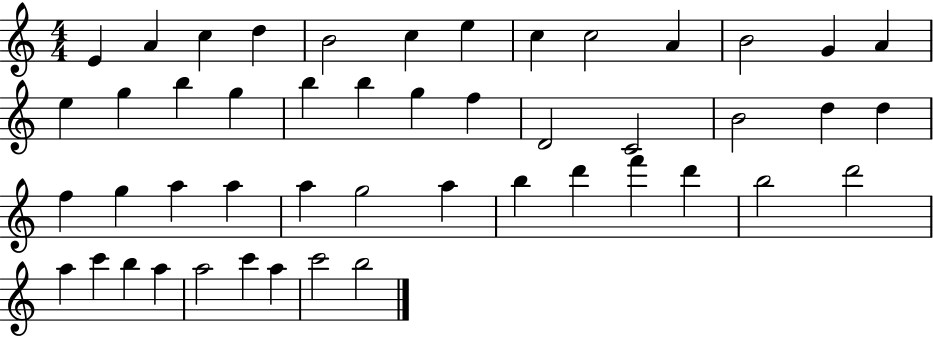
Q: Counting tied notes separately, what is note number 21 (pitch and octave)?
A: F5